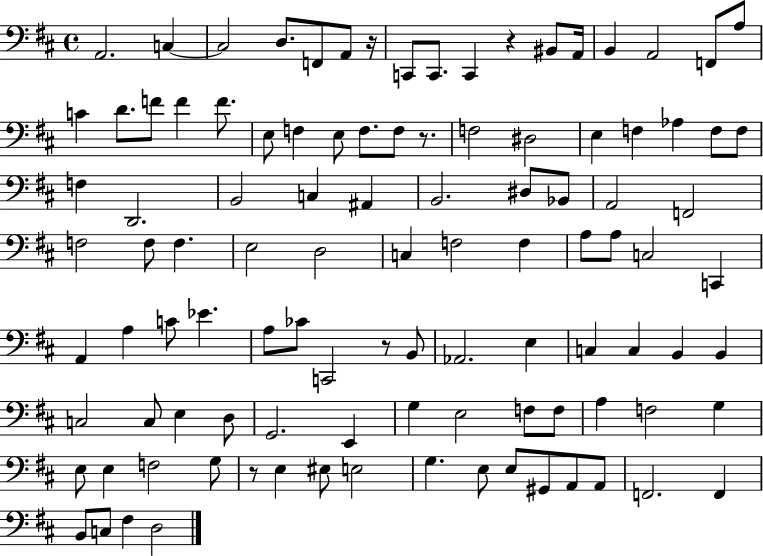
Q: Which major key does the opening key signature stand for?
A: D major